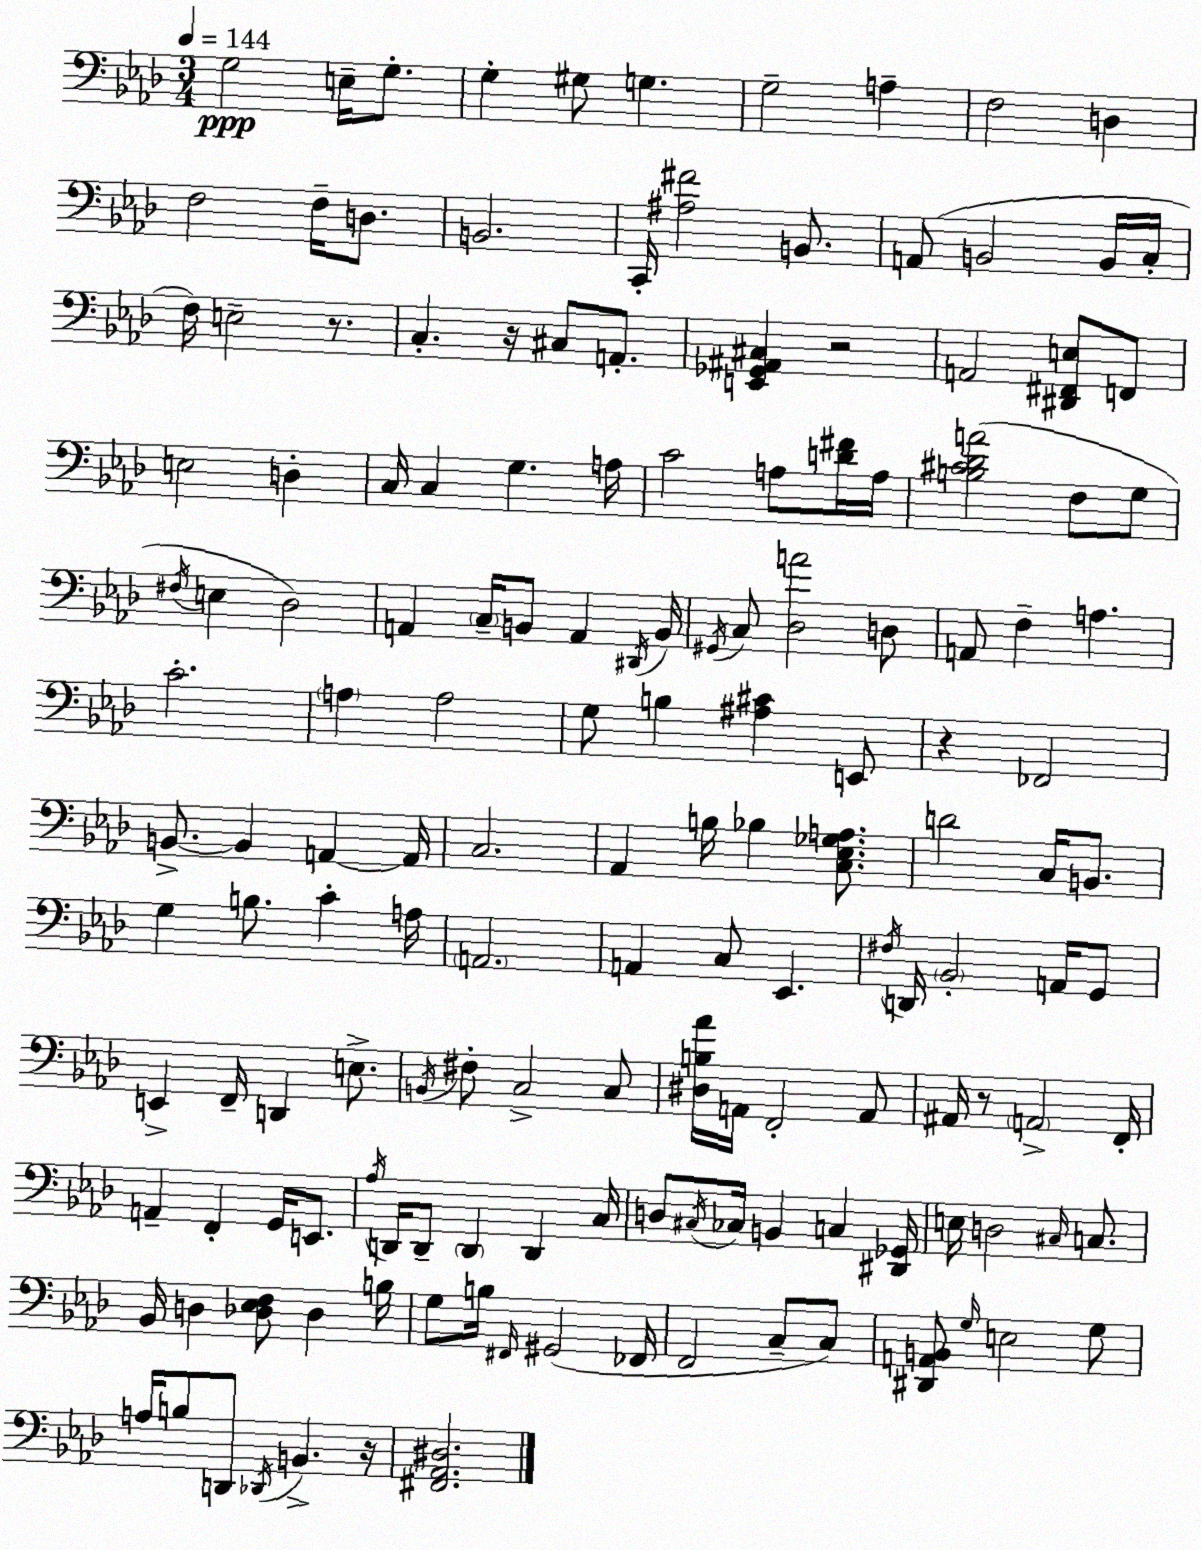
X:1
T:
M:3/4
L:1/8
Q:1/4=144
K:Ab clef=bass
!ppp!G,4 !tenuto!=E,/2 .G,3/2 | .G,2 ^G, =G,3 | !tenuto!G,4 !tenuto!=A,2 | F,4 =D,2 |
F,4 !tenuto!F,/2 =D,3/2 | =B,,6 | .C,,/2 [^A,^F]4 =B,,3/2 | (=A,, =B,,4 =B,,/2 .C,/2 |
F,/2) !tenuto!=E,4 z3/2 | .C,3 z/2 ^C, .=A,,3/2 | [=E,,_G,,^A,,^C,]2 z4 | =A,,4 [^D,,^F,,=E,] =F,, |
=E,4 .=D,2 | C,/2 C,2 G,3 =A,/2 | C4 =A, [=D^F]/2 =A,/2 | ([=B,^CD=A]4 F, G, |
{/^F,/2} =E,2 D,4) | =A,,2 !tenuto!C,/2 =B,, =A,,2 {/^D,,/2} =B,,/2 | {/^G,,/2} C, [D,=A]4 =D, | =A,, !tenuto!F,2 =A,3 |
.C6 | =A,2 =A,4 | G, =B,2 [^A,^C]2 =E,, | z2 _F,,4 |
!accent!=B,,3/2- =B,,2 =A,,2- =A,,/2 | C,6 | A,,2 =B,/2 _B,2 [C,E,_G,=A,]3/2 | =D4 C,/2 =B,,3/2 |
G,2 =B,3/2 .C2 =A,/2 | =A,,6 | =A,,2 C, E,,3 | {/^F,/2} =D,,/2 .B,,4 =A,,/2 G,, |
!accent!=E,,2 !tenuto!F,,/2 =D,,2 !accent!=E,3/2 | {/=B,,/2} .^F, !accent!C,4 C, | [^D,=B,A]/2 =A,,/2 .F,,4 =A,, | ^A,,/2 z !accent!=A,,4 .F,,/2 |
!tenuto!=A,,2 .F,,2 G,,/2 =E,,3/2 | {/A,/2} =D,,/2 !tenuto!=D,, =D,,2 =D,,2 C,/2 | =D, {/^C,/2} _C,/2 =B,,2 =C,2 [^D,,_G,,]/2 | =E,/2 =D,4 {^C,/2} =C,3/2 |
B,,/2 =D,2 [_D,E,F,] _D,2 =B,/2 | G, =B,/2 {^F,,/2} (^G,,4 _F,,/2 | F,,4 !tenuto!C, C,) | [^D,,=A,,=B,,] {G,/2} =E,4 G, |
=A,/2 =B, =D,, {/_D,,/2} !accent!=B,,3 z/2 | [^F,,A,,^D,]6 |]